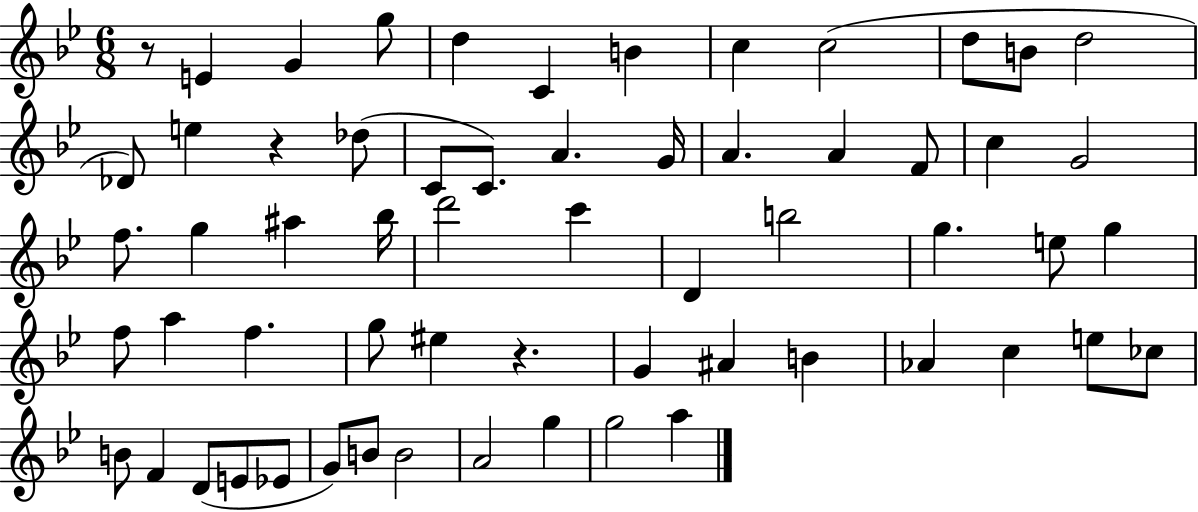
{
  \clef treble
  \numericTimeSignature
  \time 6/8
  \key bes \major
  r8 e'4 g'4 g''8 | d''4 c'4 b'4 | c''4 c''2( | d''8 b'8 d''2 | \break des'8) e''4 r4 des''8( | c'8 c'8.) a'4. g'16 | a'4. a'4 f'8 | c''4 g'2 | \break f''8. g''4 ais''4 bes''16 | d'''2 c'''4 | d'4 b''2 | g''4. e''8 g''4 | \break f''8 a''4 f''4. | g''8 eis''4 r4. | g'4 ais'4 b'4 | aes'4 c''4 e''8 ces''8 | \break b'8 f'4 d'8( e'8 ees'8 | g'8) b'8 b'2 | a'2 g''4 | g''2 a''4 | \break \bar "|."
}